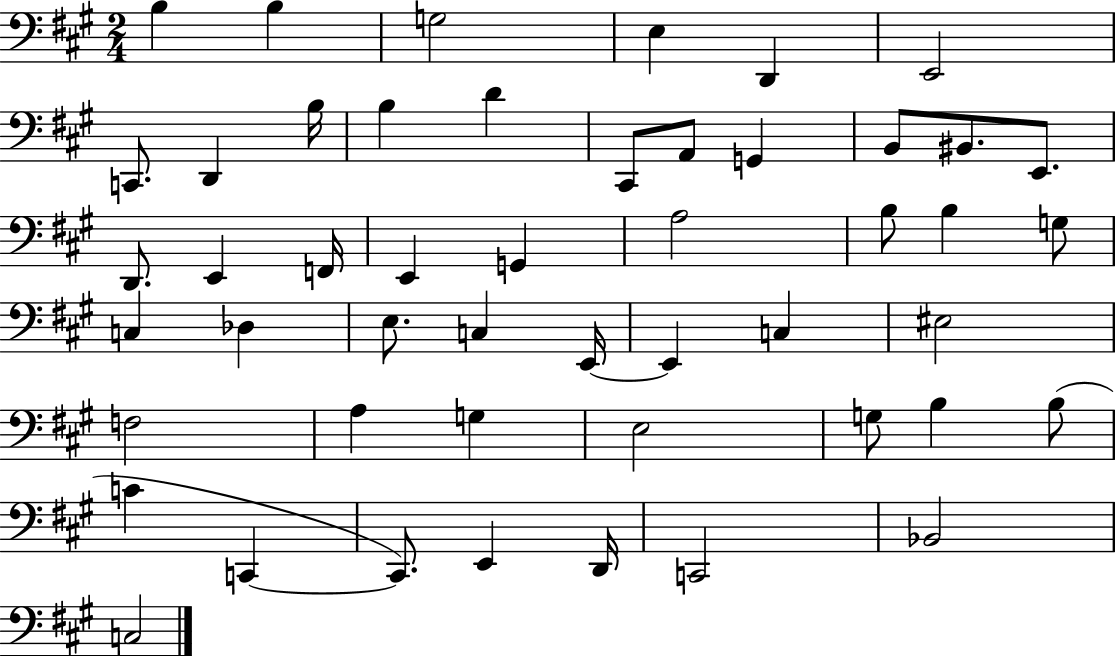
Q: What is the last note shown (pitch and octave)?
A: C3